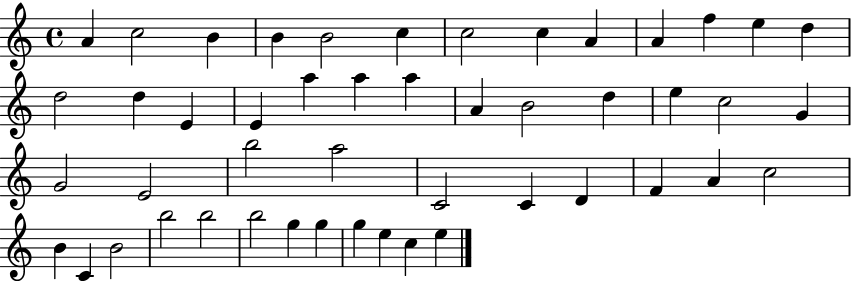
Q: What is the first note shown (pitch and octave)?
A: A4